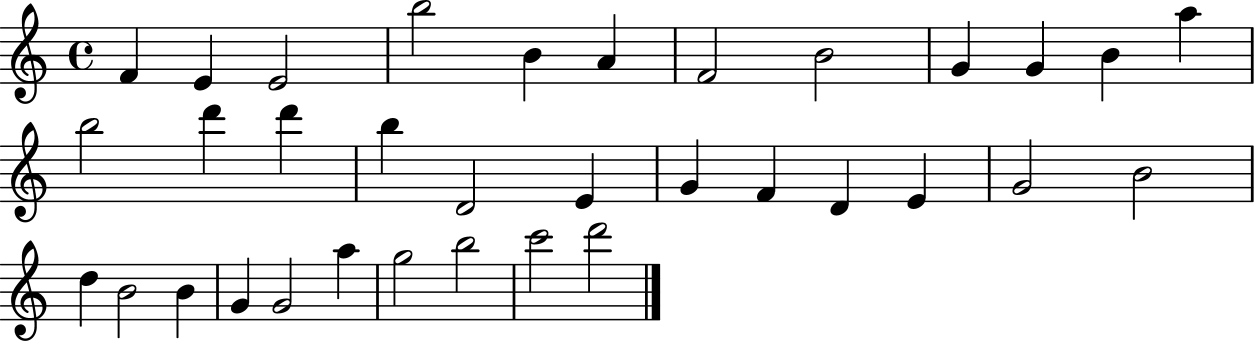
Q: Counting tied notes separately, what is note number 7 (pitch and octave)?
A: F4